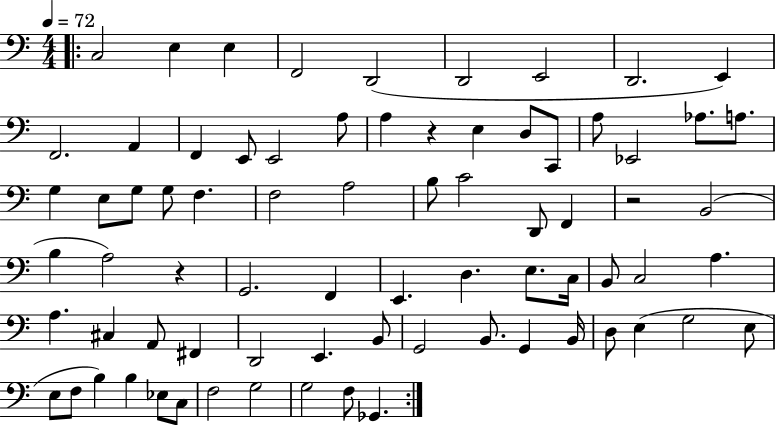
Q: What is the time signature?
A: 4/4